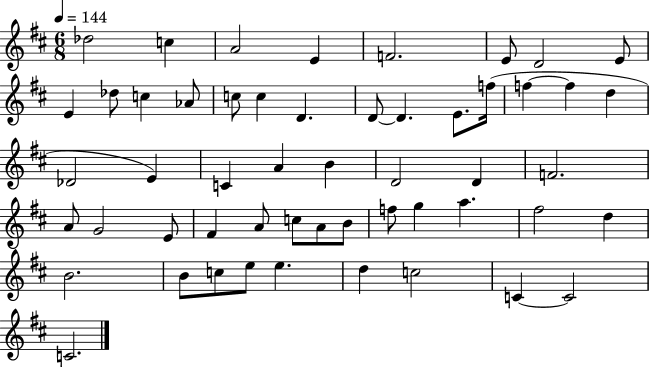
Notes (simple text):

Db5/h C5/q A4/h E4/q F4/h. E4/e D4/h E4/e E4/q Db5/e C5/q Ab4/e C5/e C5/q D4/q. D4/e D4/q. E4/e. F5/s F5/q F5/q D5/q Db4/h E4/q C4/q A4/q B4/q D4/h D4/q F4/h. A4/e G4/h E4/e F#4/q A4/e C5/e A4/e B4/e F5/e G5/q A5/q. F#5/h D5/q B4/h. B4/e C5/e E5/e E5/q. D5/q C5/h C4/q C4/h C4/h.